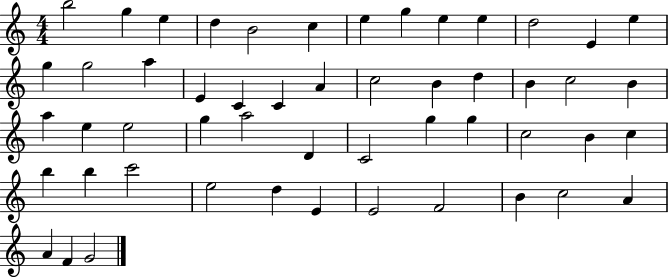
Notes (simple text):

B5/h G5/q E5/q D5/q B4/h C5/q E5/q G5/q E5/q E5/q D5/h E4/q E5/q G5/q G5/h A5/q E4/q C4/q C4/q A4/q C5/h B4/q D5/q B4/q C5/h B4/q A5/q E5/q E5/h G5/q A5/h D4/q C4/h G5/q G5/q C5/h B4/q C5/q B5/q B5/q C6/h E5/h D5/q E4/q E4/h F4/h B4/q C5/h A4/q A4/q F4/q G4/h